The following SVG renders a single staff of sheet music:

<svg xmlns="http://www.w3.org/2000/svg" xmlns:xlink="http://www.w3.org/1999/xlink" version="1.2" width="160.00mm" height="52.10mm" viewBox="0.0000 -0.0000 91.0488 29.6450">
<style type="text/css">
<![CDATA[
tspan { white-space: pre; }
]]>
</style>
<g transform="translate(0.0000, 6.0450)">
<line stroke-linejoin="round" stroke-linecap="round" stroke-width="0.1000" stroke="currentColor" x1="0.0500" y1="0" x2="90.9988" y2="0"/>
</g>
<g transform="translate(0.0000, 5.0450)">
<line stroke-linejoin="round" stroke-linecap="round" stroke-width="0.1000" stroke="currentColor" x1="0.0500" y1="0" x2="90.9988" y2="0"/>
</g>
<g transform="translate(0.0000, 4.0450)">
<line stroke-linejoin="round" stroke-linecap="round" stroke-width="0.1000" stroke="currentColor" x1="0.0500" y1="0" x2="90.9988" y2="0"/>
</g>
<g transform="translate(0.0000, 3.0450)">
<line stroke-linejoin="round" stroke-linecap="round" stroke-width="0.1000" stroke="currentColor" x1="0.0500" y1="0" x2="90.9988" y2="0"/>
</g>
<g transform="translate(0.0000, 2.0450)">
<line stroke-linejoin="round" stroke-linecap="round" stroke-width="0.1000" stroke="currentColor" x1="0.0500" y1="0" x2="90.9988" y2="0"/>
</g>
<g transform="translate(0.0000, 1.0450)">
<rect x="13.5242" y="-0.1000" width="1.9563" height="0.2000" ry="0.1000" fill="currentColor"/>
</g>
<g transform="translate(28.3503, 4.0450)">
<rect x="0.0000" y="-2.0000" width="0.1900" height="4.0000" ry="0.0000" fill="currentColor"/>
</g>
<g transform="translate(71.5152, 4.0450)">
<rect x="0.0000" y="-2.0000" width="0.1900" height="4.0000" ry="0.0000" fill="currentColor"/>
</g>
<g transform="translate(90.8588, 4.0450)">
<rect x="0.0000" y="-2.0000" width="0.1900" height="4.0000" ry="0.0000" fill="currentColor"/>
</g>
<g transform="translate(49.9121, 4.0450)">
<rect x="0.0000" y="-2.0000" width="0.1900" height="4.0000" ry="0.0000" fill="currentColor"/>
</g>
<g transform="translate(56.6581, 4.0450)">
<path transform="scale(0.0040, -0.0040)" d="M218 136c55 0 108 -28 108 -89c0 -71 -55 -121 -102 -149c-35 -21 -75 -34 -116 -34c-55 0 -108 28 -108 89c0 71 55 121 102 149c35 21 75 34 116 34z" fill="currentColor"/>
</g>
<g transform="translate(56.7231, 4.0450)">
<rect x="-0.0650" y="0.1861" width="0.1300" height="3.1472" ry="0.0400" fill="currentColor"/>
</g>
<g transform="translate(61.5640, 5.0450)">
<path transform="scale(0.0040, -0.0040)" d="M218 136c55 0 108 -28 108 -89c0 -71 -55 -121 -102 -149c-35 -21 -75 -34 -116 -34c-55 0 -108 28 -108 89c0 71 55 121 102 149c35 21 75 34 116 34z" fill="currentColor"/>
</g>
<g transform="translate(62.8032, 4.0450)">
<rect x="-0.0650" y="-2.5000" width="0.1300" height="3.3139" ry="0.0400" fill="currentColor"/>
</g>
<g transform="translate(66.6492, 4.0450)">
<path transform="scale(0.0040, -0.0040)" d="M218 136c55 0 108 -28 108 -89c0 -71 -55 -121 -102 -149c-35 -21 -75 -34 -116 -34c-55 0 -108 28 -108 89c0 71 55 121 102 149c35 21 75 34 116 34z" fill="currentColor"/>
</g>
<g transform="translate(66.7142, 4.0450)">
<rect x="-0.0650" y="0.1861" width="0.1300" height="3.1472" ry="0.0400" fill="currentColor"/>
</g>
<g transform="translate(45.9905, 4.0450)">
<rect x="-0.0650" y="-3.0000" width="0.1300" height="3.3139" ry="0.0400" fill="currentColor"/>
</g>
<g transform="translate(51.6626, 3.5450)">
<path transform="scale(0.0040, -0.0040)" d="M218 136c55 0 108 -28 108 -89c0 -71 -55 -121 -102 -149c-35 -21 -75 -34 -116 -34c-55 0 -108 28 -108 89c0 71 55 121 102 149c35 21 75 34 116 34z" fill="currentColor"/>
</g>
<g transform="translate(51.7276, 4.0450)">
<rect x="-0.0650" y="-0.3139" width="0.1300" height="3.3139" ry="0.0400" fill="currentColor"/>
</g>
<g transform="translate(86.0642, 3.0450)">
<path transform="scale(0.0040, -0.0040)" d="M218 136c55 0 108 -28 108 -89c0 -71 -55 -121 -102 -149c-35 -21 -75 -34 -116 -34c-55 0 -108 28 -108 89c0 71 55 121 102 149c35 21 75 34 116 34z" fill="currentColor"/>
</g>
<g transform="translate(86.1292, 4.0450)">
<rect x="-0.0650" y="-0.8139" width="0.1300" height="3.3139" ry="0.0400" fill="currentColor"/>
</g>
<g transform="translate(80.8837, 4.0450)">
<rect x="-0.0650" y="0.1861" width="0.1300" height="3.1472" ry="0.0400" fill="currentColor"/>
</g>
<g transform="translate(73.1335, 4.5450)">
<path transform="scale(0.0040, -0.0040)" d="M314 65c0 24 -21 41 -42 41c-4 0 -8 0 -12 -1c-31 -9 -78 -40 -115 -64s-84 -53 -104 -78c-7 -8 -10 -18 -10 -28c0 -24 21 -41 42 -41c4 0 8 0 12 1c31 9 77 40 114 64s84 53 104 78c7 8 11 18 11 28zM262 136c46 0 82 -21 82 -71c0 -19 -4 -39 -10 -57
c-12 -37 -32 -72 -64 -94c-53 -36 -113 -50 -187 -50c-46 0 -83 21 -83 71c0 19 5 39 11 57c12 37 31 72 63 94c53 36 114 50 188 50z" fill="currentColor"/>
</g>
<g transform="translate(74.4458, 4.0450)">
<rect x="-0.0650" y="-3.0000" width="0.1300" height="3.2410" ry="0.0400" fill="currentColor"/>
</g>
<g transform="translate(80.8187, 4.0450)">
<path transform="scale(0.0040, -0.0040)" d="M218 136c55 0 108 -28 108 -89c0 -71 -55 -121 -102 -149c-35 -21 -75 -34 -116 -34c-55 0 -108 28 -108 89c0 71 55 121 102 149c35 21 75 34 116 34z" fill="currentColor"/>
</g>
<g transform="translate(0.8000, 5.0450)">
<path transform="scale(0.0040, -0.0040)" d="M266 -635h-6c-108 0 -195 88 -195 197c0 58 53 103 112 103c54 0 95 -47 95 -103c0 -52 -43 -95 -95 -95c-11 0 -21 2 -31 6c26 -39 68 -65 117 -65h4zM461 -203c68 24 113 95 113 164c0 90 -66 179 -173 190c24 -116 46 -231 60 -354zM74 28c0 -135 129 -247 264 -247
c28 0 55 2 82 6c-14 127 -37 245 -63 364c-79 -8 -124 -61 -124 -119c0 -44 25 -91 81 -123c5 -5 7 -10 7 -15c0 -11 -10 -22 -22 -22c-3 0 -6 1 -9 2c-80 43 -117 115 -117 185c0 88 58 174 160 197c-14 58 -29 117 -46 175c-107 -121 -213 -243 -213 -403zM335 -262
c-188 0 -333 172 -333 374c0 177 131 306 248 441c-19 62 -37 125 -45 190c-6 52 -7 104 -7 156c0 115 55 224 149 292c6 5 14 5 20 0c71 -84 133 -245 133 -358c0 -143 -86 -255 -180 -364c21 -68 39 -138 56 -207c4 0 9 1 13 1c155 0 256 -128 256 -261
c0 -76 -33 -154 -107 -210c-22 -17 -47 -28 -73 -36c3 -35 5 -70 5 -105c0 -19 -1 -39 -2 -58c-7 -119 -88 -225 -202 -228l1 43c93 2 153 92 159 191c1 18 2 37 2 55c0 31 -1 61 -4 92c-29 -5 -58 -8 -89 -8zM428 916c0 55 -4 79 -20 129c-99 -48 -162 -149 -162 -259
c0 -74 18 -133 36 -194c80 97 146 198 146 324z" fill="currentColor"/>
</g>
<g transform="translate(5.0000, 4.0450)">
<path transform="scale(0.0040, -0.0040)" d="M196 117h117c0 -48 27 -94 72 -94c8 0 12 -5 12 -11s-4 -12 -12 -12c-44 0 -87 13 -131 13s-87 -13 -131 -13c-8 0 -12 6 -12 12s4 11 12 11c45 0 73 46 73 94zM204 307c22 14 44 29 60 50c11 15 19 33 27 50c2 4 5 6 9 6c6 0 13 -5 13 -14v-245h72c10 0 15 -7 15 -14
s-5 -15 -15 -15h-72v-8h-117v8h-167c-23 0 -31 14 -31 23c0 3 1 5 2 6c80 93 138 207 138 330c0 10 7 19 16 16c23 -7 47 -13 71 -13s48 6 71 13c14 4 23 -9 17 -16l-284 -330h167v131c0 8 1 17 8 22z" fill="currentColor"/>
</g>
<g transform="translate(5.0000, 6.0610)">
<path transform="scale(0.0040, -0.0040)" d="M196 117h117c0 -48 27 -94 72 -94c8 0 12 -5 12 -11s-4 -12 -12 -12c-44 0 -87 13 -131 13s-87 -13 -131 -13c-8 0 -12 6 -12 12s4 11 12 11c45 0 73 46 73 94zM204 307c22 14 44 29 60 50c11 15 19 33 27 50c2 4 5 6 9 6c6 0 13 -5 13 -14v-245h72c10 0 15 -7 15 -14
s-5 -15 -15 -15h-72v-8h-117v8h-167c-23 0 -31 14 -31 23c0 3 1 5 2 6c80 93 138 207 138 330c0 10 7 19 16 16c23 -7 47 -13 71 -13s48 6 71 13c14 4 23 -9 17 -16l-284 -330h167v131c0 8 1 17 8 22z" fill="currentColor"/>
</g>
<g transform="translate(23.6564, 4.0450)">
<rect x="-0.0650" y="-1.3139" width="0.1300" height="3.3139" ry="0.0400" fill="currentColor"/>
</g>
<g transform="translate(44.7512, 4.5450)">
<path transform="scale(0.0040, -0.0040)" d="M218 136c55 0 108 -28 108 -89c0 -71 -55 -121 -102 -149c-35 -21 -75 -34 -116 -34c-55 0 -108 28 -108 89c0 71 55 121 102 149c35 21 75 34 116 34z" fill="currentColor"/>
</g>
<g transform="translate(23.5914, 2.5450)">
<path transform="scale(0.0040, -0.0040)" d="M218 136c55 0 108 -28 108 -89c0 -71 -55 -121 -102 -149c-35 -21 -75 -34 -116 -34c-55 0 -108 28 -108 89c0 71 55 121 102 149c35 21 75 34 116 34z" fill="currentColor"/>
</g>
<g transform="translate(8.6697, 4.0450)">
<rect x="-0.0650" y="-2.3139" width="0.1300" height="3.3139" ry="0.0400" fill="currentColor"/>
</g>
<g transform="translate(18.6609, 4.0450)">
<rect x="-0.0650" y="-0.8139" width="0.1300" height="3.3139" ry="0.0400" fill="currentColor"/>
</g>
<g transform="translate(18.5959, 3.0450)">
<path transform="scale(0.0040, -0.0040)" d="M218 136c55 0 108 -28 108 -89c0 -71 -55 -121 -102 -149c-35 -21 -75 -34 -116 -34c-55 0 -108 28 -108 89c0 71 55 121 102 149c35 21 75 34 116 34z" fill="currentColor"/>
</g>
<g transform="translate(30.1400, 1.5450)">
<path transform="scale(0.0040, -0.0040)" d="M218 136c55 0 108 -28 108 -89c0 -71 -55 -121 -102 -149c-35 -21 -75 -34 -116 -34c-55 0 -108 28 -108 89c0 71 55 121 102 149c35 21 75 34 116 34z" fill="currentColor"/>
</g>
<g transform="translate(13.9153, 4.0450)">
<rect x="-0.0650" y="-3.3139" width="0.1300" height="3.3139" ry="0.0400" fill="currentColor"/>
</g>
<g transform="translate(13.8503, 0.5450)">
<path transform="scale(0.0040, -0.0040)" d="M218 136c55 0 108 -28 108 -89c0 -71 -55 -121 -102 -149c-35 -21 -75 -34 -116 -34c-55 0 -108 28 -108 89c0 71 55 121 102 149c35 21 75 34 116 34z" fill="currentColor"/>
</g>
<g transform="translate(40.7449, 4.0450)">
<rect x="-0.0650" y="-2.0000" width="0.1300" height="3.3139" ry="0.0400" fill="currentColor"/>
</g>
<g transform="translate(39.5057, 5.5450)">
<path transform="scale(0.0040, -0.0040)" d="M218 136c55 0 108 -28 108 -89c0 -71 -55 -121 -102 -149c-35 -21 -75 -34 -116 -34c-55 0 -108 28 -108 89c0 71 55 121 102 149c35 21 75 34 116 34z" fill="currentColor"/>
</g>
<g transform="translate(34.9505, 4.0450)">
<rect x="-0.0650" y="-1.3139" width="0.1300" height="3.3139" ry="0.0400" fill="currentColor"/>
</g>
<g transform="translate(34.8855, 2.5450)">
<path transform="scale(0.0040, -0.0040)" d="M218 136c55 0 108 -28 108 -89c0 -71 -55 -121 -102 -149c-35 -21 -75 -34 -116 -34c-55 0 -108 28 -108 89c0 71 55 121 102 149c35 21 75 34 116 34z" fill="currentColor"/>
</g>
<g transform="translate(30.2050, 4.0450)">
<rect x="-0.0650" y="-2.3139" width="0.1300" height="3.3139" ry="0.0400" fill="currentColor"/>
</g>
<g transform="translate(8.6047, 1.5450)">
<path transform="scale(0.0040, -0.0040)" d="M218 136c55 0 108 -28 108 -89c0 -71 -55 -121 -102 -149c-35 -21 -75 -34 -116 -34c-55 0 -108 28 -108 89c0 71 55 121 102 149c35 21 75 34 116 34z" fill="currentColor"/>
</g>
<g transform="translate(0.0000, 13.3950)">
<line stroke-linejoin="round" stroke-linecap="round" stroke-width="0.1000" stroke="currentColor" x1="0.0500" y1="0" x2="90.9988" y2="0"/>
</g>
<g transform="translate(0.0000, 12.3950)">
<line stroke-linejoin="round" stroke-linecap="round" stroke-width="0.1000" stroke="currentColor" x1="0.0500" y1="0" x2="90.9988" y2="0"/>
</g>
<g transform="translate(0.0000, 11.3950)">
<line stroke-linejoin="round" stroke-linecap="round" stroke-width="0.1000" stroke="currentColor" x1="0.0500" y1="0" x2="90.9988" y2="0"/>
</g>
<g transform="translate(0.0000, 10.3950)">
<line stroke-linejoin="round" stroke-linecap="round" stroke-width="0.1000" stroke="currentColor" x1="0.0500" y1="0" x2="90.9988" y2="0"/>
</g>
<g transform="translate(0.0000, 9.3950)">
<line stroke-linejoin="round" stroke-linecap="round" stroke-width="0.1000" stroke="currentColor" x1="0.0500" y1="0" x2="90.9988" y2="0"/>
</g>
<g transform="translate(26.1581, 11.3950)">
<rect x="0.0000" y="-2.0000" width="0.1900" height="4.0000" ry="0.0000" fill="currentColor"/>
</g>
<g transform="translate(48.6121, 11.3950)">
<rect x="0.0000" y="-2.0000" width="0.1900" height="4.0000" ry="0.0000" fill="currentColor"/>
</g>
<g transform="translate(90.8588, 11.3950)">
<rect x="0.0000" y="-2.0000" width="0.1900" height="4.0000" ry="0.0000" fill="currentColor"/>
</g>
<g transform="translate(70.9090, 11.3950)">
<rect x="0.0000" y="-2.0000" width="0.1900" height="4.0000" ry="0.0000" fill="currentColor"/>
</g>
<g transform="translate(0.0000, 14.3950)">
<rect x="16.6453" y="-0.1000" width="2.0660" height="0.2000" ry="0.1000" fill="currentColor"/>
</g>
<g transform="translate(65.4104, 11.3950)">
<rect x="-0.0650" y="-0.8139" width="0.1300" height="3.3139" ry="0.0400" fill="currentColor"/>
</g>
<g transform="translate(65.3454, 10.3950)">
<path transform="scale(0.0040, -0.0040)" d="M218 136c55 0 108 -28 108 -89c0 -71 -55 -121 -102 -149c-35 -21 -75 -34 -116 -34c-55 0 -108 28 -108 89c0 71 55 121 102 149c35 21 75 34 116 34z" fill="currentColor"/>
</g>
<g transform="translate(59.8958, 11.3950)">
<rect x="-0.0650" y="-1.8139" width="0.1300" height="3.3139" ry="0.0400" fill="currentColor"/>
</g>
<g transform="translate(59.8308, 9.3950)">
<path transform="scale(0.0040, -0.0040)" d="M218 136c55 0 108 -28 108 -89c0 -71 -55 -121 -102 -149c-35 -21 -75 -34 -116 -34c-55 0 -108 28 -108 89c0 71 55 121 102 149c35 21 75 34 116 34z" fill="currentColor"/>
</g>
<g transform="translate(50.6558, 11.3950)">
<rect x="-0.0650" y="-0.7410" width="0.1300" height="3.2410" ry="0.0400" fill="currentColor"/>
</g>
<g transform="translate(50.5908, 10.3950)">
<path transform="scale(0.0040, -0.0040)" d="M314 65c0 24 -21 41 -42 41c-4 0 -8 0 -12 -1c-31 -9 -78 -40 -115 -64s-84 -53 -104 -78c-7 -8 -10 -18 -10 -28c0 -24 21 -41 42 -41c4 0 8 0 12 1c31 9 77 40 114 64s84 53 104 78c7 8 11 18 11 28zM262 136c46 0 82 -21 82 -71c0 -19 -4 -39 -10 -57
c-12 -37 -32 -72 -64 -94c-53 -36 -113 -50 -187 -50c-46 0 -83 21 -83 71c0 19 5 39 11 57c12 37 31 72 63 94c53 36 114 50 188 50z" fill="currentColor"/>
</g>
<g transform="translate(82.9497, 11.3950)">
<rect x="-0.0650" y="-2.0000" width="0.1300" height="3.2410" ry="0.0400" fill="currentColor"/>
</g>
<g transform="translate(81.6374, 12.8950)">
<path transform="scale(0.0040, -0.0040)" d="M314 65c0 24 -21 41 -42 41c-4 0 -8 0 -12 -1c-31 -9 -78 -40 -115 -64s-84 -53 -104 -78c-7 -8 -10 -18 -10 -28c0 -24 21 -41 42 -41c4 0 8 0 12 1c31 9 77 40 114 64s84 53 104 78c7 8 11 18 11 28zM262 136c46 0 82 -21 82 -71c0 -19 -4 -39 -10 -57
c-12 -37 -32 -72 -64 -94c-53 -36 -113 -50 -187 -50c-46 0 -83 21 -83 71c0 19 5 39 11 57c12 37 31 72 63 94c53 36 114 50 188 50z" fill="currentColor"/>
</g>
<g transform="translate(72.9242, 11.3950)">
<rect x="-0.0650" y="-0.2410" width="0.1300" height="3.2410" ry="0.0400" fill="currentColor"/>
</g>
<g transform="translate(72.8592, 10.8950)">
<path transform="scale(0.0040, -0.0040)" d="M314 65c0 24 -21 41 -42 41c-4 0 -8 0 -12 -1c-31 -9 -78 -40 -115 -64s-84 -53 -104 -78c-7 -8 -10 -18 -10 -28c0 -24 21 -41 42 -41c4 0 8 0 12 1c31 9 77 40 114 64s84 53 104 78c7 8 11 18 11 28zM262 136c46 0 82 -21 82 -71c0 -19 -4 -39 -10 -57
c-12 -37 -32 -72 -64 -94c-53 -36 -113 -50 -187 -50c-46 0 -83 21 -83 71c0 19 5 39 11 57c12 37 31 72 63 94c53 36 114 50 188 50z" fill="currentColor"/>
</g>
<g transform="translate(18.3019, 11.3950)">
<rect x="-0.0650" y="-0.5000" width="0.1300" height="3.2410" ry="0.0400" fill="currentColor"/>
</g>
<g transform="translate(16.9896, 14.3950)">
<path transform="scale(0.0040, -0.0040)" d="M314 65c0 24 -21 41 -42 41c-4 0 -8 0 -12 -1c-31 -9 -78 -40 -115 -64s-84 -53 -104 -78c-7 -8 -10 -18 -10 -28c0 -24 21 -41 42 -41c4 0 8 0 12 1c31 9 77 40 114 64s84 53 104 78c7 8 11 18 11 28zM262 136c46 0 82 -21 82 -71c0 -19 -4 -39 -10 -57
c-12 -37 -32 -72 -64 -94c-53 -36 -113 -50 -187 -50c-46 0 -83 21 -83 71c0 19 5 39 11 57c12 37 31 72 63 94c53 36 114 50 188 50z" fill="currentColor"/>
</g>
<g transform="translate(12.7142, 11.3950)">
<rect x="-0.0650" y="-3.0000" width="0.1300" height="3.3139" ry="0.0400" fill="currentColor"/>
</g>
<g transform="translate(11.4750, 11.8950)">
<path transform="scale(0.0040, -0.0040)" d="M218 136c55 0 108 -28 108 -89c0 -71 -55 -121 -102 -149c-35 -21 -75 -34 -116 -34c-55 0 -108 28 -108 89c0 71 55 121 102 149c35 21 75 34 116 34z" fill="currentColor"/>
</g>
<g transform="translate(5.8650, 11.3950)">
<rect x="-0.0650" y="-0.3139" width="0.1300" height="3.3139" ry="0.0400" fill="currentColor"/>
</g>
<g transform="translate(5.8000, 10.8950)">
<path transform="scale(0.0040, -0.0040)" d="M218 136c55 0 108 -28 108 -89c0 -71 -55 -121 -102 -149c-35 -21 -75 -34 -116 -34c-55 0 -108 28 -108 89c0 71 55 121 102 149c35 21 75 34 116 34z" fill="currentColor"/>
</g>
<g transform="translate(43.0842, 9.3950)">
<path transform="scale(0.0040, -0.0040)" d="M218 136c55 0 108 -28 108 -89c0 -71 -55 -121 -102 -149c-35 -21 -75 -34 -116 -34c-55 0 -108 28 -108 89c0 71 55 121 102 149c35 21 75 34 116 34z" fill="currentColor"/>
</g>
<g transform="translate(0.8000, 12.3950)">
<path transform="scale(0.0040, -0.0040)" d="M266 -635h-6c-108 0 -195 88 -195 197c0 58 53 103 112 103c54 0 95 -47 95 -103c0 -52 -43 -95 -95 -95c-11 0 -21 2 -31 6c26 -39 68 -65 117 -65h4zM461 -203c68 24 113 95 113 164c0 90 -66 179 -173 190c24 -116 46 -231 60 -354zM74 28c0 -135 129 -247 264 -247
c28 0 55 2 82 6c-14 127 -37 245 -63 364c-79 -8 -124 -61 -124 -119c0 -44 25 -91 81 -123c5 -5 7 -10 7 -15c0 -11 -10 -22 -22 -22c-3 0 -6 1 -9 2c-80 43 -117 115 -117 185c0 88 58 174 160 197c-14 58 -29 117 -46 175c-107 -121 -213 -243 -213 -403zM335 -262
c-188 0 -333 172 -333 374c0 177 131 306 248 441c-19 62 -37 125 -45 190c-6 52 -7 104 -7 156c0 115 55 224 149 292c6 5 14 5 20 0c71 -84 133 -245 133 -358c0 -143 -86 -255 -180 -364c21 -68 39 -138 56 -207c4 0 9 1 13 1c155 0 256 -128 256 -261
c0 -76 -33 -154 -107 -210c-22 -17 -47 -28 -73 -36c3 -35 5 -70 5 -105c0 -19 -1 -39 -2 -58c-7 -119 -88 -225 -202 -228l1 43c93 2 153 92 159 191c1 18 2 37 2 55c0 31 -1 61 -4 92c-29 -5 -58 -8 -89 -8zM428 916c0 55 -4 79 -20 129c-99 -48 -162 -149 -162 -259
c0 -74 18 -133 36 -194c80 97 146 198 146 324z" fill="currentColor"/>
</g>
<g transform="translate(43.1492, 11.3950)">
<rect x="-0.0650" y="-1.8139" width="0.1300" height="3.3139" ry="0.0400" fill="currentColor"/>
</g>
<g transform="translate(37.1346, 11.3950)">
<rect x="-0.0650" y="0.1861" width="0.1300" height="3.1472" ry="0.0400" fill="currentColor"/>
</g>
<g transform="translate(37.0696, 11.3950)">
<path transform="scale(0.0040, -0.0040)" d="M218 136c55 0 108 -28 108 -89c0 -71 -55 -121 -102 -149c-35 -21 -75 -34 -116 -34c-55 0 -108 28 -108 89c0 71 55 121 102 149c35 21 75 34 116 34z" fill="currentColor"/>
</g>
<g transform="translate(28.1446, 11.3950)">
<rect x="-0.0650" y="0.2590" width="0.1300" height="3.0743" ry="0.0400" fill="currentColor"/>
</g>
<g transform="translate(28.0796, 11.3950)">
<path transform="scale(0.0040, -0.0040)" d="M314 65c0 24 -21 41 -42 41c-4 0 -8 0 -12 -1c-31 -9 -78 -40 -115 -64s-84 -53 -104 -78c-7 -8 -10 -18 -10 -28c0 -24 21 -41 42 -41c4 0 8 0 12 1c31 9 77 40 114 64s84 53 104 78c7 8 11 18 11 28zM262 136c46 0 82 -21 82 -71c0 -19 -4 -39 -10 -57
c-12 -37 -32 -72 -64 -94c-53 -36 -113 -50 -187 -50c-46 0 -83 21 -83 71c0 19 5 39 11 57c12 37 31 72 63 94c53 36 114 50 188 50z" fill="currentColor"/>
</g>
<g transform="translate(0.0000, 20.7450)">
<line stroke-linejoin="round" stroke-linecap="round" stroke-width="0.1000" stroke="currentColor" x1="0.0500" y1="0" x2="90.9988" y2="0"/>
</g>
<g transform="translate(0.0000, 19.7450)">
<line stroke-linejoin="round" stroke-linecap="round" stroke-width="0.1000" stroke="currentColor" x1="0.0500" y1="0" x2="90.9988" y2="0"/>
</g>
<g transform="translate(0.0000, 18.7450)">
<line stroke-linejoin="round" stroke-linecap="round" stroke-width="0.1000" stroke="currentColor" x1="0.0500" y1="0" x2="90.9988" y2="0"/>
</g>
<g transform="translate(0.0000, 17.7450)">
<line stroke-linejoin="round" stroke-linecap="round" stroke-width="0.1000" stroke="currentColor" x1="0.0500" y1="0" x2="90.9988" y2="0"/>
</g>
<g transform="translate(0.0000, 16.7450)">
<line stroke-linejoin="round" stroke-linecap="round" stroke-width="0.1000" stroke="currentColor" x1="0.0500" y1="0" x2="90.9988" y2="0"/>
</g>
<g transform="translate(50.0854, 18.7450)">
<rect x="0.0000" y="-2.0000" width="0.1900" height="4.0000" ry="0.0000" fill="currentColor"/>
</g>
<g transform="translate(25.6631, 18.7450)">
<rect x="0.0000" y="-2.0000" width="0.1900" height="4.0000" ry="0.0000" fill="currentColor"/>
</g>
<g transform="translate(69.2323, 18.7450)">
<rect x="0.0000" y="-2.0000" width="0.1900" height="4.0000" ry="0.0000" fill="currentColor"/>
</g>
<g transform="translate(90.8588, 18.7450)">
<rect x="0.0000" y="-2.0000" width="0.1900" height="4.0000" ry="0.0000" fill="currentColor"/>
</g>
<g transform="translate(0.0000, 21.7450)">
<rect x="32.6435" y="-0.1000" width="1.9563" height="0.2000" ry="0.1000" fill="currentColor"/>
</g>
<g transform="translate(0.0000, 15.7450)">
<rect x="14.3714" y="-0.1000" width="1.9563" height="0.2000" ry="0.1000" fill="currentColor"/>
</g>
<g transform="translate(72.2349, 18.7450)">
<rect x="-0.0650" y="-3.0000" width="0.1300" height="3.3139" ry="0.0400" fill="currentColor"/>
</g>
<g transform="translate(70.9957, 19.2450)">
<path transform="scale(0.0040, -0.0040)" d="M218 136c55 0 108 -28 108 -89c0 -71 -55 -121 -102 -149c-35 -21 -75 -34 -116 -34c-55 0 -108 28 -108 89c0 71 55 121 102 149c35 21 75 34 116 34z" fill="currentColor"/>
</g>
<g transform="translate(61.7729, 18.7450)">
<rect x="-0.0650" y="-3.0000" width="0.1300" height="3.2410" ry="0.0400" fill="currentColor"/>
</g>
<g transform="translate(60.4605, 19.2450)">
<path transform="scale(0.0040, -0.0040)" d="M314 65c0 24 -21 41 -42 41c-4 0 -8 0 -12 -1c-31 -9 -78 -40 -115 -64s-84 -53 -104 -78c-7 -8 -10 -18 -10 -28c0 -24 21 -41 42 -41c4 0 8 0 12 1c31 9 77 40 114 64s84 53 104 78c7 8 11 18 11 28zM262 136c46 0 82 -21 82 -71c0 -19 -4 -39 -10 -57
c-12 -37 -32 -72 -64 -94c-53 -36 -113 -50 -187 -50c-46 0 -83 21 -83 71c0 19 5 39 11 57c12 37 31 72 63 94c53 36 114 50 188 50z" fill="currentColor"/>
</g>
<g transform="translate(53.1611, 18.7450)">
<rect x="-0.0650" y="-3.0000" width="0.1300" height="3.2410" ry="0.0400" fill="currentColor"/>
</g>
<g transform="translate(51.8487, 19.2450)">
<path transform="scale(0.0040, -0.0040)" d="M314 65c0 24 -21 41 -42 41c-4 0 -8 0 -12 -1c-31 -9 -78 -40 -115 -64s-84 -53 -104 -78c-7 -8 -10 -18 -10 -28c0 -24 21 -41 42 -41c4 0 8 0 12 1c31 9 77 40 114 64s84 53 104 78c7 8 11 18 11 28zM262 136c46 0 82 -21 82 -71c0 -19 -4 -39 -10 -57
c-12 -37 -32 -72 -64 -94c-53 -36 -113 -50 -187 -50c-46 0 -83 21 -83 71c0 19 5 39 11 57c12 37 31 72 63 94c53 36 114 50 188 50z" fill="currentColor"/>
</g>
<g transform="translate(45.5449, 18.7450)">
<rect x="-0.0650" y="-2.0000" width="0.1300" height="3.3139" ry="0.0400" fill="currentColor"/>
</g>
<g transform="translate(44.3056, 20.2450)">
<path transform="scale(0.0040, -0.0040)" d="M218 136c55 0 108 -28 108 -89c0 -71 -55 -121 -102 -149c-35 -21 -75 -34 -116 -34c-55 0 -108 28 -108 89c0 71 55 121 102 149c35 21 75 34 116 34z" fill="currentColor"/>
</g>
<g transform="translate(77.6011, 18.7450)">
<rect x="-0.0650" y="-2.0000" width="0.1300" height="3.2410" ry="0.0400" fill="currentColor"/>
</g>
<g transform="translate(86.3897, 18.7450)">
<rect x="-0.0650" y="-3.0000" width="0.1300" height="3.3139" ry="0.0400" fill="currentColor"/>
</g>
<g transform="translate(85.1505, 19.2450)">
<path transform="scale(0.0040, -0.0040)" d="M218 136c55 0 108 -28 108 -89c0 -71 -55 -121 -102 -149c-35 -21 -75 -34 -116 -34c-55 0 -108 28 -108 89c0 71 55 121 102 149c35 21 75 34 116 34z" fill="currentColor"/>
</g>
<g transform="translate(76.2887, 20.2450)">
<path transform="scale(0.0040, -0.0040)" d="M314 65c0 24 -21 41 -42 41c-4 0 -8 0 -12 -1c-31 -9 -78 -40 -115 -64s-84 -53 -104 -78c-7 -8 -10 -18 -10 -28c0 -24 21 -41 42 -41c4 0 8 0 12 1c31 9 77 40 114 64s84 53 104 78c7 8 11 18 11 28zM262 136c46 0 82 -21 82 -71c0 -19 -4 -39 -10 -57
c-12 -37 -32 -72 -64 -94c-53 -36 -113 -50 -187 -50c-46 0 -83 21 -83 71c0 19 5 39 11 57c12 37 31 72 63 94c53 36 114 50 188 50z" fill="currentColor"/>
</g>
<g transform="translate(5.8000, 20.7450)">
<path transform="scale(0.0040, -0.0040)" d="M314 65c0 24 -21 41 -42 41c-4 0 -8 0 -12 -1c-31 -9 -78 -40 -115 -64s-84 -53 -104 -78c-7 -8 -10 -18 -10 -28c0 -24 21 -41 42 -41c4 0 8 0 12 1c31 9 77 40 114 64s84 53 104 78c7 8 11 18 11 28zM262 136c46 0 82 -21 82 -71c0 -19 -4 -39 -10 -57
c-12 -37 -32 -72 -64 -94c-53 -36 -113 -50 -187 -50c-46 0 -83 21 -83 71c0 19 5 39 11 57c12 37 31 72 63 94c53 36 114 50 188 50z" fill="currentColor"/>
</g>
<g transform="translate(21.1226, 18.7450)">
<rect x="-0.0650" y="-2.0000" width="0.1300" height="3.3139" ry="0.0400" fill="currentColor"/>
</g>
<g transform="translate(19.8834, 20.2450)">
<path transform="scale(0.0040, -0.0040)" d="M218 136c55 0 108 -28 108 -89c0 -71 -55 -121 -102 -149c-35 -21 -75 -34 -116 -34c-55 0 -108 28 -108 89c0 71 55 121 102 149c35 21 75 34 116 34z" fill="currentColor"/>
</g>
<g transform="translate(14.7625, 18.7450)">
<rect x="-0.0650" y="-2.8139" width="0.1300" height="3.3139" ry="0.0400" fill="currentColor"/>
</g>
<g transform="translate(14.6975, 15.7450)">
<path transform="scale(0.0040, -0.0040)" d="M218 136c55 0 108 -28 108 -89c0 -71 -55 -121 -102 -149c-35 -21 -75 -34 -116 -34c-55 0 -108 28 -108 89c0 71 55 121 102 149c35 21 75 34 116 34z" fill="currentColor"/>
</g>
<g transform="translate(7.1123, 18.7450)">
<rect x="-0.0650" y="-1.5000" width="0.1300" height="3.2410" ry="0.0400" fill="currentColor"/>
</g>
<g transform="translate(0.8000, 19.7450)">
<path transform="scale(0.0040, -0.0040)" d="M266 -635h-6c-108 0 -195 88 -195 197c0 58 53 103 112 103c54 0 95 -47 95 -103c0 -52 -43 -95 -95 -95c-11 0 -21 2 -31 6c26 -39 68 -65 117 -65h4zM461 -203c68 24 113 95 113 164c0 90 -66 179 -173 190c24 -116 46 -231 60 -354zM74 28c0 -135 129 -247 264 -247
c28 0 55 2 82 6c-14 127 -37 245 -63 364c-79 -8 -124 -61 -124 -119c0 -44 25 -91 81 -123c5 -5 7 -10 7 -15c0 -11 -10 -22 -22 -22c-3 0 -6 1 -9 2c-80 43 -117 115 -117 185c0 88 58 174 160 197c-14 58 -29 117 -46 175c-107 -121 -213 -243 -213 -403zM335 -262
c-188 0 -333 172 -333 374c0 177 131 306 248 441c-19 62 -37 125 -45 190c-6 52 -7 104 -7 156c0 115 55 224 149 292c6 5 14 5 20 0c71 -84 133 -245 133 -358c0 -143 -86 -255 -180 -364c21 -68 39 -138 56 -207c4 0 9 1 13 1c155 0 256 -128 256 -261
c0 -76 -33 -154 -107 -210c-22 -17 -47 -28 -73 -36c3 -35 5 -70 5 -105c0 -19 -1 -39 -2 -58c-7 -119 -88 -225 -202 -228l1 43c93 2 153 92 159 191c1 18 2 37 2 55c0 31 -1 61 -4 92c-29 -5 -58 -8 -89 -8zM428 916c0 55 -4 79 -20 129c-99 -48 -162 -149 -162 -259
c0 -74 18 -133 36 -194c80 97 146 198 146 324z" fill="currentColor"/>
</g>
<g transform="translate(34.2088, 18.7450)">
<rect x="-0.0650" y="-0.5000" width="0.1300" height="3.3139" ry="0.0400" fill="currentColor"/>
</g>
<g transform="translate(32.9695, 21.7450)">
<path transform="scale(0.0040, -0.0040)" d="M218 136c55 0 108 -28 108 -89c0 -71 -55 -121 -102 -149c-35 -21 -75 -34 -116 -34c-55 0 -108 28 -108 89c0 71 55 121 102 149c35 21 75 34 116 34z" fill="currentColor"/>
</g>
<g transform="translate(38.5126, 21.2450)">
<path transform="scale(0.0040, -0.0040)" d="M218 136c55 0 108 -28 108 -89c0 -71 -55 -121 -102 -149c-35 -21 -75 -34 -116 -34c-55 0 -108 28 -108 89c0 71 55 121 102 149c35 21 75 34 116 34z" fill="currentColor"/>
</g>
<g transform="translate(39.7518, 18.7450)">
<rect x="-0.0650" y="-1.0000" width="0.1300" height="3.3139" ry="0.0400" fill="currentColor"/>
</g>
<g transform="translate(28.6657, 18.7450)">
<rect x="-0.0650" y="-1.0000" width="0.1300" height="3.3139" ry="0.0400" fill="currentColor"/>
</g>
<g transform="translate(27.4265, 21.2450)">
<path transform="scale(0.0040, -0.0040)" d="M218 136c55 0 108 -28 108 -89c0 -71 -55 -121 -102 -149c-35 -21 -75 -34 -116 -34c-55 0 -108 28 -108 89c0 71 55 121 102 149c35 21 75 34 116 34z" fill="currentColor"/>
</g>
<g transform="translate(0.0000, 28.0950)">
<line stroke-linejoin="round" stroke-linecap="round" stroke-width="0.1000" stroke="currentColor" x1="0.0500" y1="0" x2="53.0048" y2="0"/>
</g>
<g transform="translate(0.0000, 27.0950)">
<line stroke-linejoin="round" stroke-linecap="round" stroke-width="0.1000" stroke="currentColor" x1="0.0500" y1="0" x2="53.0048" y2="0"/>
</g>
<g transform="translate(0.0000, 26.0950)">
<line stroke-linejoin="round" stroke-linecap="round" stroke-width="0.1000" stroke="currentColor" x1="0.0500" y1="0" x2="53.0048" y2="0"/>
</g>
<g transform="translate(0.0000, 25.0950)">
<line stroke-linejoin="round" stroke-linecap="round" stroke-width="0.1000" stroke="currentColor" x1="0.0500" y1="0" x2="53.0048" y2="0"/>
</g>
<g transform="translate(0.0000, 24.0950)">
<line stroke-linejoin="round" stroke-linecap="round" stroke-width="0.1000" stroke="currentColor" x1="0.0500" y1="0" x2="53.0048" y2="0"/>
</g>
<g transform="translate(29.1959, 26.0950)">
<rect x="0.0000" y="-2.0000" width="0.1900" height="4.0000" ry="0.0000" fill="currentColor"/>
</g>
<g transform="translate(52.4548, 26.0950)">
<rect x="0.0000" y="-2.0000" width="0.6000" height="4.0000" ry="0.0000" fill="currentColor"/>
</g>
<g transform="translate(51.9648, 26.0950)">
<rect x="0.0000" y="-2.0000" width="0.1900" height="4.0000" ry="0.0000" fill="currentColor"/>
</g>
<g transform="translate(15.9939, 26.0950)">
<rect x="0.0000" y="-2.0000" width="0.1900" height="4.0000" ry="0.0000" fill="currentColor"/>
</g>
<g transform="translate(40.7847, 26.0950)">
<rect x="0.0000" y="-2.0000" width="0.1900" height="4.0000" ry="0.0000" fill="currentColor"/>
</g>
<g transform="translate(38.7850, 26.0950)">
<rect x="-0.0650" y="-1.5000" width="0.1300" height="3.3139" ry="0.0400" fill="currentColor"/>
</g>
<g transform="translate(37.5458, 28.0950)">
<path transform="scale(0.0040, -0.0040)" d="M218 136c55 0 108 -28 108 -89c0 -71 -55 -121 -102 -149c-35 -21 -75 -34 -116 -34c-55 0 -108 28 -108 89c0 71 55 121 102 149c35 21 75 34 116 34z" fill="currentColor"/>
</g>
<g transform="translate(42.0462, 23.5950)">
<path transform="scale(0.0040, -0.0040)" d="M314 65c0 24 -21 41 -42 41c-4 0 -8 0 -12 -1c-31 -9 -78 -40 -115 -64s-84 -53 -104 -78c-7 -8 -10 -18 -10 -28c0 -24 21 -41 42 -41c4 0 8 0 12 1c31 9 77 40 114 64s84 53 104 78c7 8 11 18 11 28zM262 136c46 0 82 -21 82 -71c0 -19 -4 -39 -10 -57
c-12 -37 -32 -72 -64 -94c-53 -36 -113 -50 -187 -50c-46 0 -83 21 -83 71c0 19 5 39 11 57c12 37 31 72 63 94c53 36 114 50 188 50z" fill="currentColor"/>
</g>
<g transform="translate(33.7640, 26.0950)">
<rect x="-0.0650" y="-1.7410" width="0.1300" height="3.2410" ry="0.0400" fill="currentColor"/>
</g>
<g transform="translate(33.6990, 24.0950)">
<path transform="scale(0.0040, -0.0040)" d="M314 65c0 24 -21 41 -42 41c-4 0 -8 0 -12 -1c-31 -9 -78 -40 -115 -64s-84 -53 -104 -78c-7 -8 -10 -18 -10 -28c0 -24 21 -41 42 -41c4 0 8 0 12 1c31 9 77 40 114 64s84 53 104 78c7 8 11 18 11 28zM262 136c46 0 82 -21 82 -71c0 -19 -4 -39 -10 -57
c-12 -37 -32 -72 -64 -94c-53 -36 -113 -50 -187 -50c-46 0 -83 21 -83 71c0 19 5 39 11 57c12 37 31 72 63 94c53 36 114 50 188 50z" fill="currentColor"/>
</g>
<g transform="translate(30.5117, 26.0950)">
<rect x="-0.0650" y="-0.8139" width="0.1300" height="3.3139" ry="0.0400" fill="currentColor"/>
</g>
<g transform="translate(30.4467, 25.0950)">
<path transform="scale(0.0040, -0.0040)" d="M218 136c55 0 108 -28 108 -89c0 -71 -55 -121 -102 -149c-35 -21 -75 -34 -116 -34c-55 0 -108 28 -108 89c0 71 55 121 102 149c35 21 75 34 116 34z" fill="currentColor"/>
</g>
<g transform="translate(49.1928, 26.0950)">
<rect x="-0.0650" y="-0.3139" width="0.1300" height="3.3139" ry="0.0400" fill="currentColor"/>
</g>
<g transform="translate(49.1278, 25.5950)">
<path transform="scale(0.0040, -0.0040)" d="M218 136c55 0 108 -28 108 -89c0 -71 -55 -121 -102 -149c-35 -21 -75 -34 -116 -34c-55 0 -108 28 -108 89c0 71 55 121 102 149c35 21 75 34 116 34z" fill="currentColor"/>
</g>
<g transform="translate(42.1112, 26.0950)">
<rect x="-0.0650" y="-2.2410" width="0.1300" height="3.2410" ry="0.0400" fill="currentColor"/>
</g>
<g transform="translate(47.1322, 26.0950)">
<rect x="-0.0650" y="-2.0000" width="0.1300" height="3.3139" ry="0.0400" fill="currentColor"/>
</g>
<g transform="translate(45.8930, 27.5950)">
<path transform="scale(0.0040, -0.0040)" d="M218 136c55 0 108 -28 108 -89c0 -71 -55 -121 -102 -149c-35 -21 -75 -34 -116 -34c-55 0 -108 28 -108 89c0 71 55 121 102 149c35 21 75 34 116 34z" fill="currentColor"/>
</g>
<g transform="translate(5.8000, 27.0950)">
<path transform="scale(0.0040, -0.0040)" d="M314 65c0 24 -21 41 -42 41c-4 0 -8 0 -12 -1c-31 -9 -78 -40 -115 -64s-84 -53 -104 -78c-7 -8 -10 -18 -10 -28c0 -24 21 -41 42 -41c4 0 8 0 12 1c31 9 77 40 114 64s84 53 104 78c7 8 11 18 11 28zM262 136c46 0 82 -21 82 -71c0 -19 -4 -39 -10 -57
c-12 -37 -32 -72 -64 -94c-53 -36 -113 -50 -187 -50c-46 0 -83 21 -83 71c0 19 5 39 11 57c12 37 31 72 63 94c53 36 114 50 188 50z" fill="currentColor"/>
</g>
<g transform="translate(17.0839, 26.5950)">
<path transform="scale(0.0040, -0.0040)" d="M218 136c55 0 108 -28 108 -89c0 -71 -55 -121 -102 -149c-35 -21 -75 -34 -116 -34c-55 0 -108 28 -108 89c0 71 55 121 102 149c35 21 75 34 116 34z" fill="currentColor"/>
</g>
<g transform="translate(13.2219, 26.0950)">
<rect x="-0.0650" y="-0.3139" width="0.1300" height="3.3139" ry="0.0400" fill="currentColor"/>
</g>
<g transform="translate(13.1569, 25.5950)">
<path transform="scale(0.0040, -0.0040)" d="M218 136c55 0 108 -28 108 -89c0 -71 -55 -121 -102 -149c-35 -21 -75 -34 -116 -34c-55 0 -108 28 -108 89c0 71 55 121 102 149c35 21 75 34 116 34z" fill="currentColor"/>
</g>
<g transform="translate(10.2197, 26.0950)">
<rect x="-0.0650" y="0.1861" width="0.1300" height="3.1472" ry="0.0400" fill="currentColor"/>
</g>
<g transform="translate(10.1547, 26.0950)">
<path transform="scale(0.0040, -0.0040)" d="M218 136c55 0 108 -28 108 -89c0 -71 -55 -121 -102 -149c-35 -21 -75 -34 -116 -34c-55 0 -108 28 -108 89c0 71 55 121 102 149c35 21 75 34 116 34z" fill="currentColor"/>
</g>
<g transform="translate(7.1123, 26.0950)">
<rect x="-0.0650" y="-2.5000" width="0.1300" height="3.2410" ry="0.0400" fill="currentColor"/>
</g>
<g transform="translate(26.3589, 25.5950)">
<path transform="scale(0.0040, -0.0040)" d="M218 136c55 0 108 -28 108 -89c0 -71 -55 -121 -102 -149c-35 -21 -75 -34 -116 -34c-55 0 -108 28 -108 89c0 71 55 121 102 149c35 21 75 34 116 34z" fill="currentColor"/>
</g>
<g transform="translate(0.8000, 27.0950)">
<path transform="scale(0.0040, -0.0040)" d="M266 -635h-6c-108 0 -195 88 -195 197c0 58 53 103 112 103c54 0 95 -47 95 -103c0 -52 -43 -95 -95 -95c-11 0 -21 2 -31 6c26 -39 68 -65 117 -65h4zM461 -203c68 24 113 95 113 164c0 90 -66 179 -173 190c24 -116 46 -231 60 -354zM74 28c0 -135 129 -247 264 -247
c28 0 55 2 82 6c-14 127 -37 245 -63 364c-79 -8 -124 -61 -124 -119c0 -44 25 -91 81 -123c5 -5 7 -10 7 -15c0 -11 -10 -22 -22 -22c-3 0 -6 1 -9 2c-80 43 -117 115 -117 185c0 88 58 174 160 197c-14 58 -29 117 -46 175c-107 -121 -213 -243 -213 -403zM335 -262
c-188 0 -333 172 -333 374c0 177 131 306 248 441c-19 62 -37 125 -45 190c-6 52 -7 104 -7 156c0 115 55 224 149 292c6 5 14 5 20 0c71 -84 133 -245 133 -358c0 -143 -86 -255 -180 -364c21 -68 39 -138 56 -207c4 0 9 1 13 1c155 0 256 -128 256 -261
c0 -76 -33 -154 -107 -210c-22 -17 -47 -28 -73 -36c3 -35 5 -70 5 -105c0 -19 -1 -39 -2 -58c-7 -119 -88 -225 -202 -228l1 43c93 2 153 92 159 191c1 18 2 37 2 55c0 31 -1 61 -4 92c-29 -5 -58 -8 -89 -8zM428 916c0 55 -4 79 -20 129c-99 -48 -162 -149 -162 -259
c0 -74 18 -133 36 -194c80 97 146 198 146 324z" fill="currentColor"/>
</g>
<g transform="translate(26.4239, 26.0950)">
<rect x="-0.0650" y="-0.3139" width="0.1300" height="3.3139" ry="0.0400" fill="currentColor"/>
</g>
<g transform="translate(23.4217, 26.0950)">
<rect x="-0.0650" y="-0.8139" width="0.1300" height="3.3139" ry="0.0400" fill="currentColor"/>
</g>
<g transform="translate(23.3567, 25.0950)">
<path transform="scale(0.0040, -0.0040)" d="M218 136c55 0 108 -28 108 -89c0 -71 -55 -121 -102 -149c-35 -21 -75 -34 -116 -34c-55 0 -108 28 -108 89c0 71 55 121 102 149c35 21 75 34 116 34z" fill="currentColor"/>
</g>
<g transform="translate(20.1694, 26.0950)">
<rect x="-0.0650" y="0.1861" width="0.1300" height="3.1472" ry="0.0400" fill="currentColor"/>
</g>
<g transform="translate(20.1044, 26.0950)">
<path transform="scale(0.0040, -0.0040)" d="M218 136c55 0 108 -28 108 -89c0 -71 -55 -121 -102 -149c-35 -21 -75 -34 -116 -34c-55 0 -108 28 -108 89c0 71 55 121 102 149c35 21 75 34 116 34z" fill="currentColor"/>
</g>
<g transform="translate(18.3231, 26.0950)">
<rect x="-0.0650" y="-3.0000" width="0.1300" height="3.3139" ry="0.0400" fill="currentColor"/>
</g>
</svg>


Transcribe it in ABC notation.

X:1
T:
M:4/4
L:1/8
K:C
g2 b2 d2 e2 | g2 e2 F2 A2 | c2 B2 G2 B2 | A4 B2 d2 |
c2 A2 C4 | B4 B2 f2 | d4 f2 d2 | c4 F4 |
E4 a2 F2 | D2 C2 D2 F2 | A4 A4 | A2 F4 A2 |
G4 B2 c2 | A2 B2 d2 c2 | d2 f4 E2 | g4 F2 c2 |]